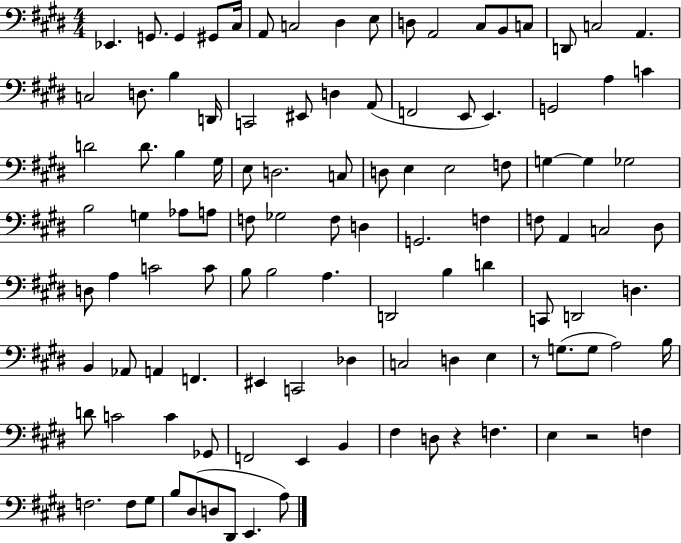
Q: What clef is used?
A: bass